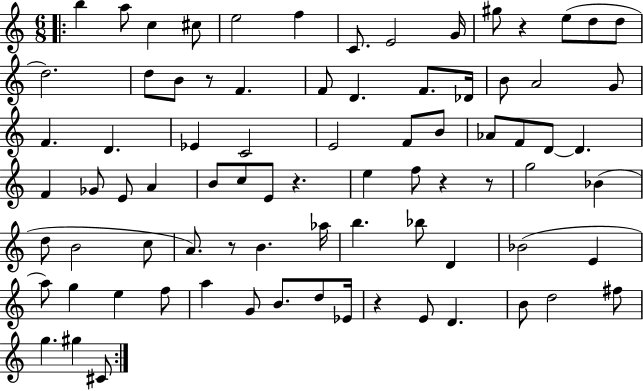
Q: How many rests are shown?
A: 7